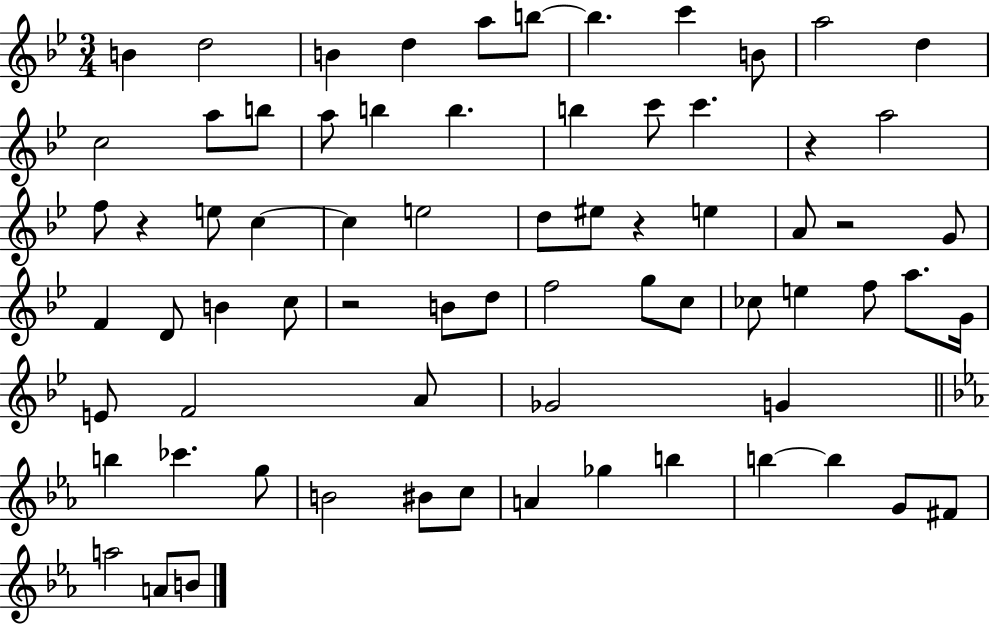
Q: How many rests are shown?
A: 5